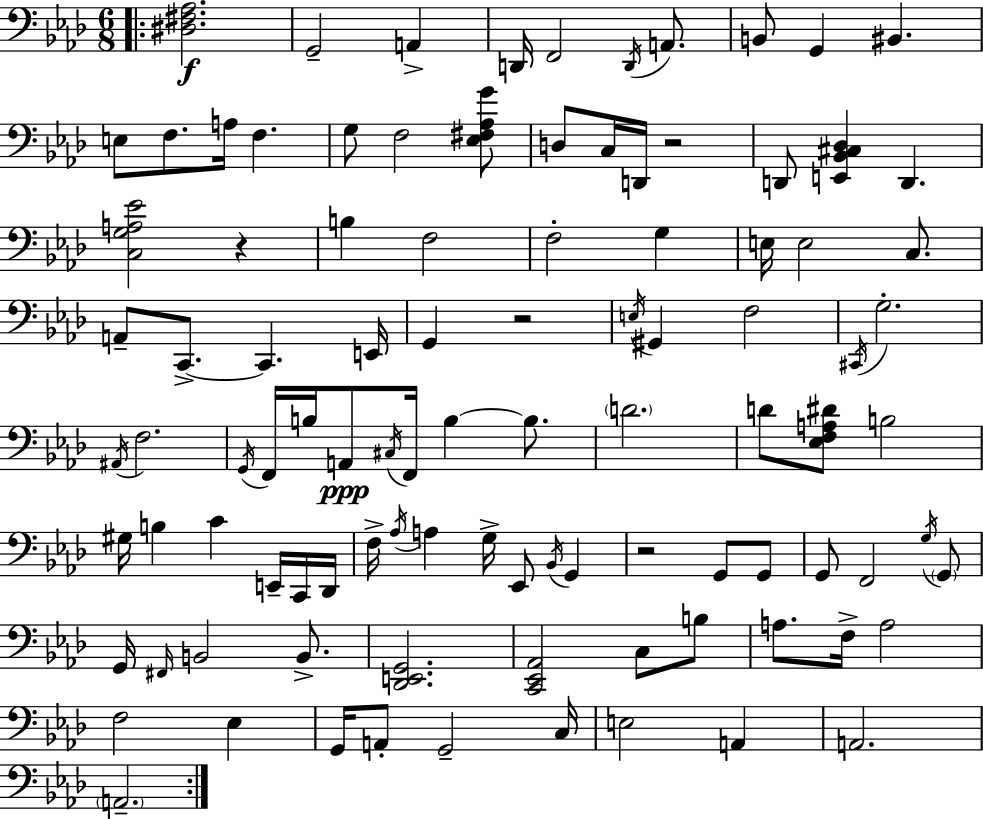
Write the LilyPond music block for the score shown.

{
  \clef bass
  \numericTimeSignature
  \time 6/8
  \key f \minor
  \repeat volta 2 { \bar ".|:" <dis fis aes>2.\f | g,2-- a,4-> | d,16 f,2 \acciaccatura { d,16 } a,8. | b,8 g,4 bis,4. | \break e8 f8. a16 f4. | g8 f2 <ees fis aes g'>8 | d8 c16 d,16 r2 | d,8 <e, bes, cis des>4 d,4. | \break <c g a ees'>2 r4 | b4 f2 | f2-. g4 | e16 e2 c8. | \break a,8-- c,8.->~ c,4. e,16 | g,4 r2 | \acciaccatura { e16 } gis,4 f2 | \acciaccatura { cis,16 } g2.-. | \break \acciaccatura { ais,16 } f2. | \acciaccatura { g,16 } f,16 b16 a,8\ppp \acciaccatura { cis16 } f,16 b4~ b8. | \parenthesize d'2. | d'8 <ees f a dis'>8 b2 | \break gis16 b4 c'4 e,16-- c,16 des,16 | f16-> \acciaccatura { aes16 } a4 g16-> ees,8 \acciaccatura { bes,16 } g,4 | r2 g,8 g,8 | g,8 f,2 \acciaccatura { g16 } \parenthesize g,8 | \break g,16 \grace { fis,16 } b,2 b,8.-> | <des, e, g,>2. | <c, ees, aes,>2 c8 b8 | a8. f16-> a2 | \break f2 ees4 | g,16 a,8-. g,2-- c16 | e2 a,4 | a,2. | \break \parenthesize a,2.-- | }
}